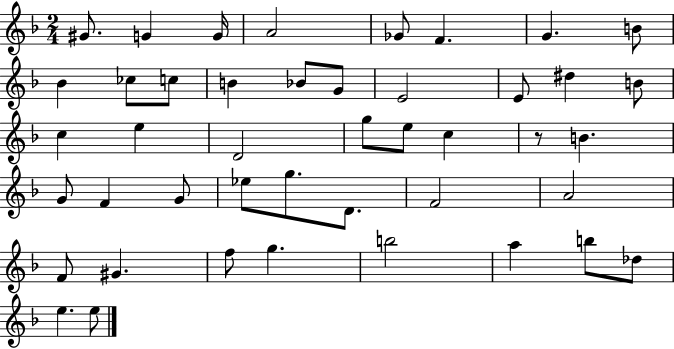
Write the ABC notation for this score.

X:1
T:
M:2/4
L:1/8
K:F
^G3/2 =G2 =G/2 | A4 | _G F3 | G3 =B |
B2 _c =c | =B2 _B G | E4 | E ^d2 =B |
c2 e2 | D4 | g e c2 | z =B3 |
G F2 G | _e g3/2 D3/2 | F4 | A4 |
F ^G3 | f g3 | =b4 | a2 =b _d |
e3 e |]